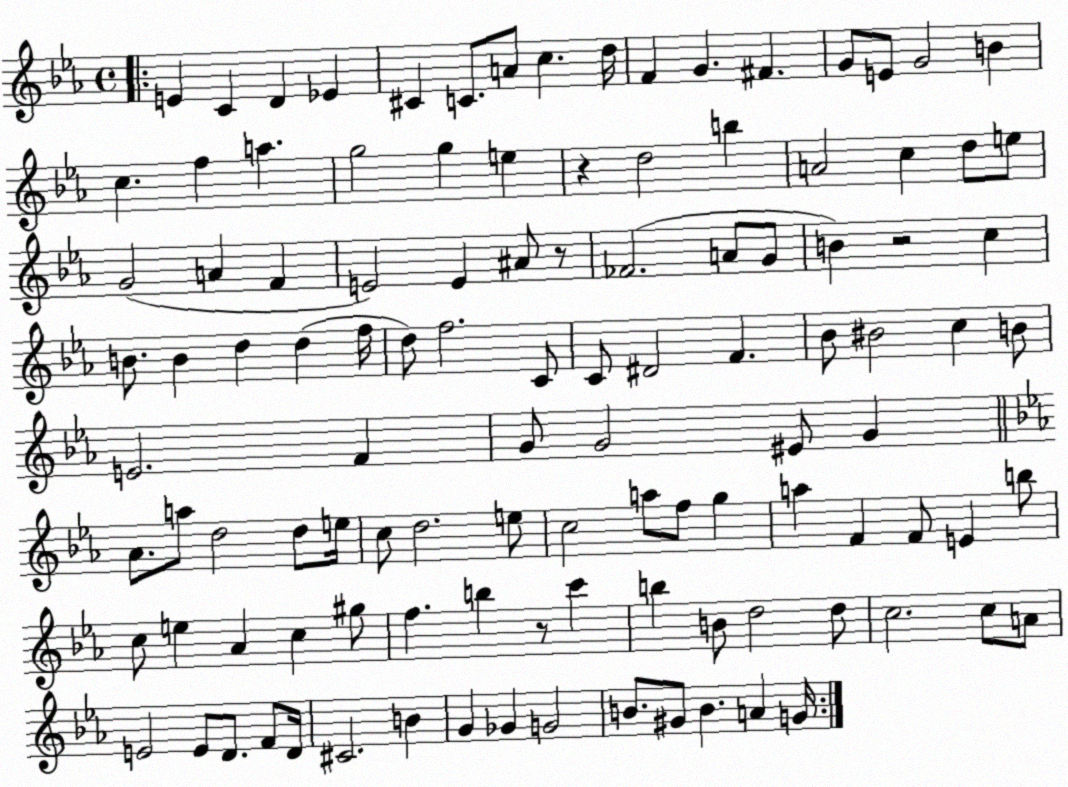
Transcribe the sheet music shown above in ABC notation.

X:1
T:
M:C
L:1/8
K:Eb
|: =E2 C2 D2 _E2 | ^C2 =C3/2 =A =c3 d/2 | F2 G3 ^F3 | G =E G4 =B2 |
c3 f2 =a3 | g4 g2 =e2 | z2 d4 =b2 | =A4 c2 d =e |
(G4 =A2 F2 | =E4) =E2 ^A z | (_F6 =A G | =B2) z4 c2 |
=B3/2 =B2 d2 (d2 f/2 | d) f6 C | C ^D4 F3 | B ^B4 c2 =B |
=E6 F2 | G G4 ^E G2 ||
K:Eb
A3/2 =a d4 d =e/2 | c d6 =e | c4 =a f g2 | =a2 F2 F =E2 =b |
c =e2 A2 c2 ^g | f3 =b2 z c'2 | =b2 =B d4 d | c6 c =A |
=E4 =E D3/2 F D/2 | ^C6 =B2 | G2 _G2 =G4 | =B3/2 ^G =B3 =A2 =G/2 :|